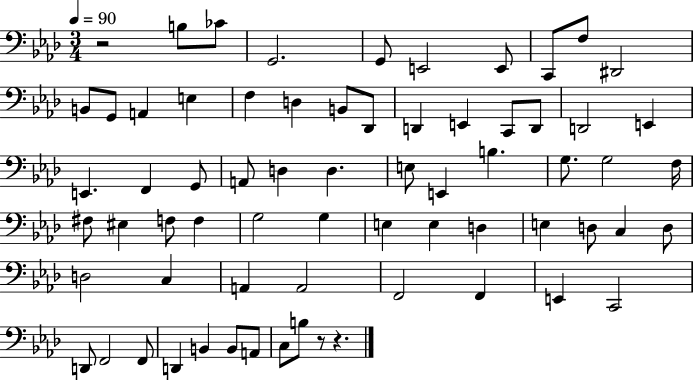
{
  \clef bass
  \numericTimeSignature
  \time 3/4
  \key aes \major
  \tempo 4 = 90
  r2 b8 ces'8 | g,2. | g,8 e,2 e,8 | c,8 f8 dis,2 | \break b,8 g,8 a,4 e4 | f4 d4 b,8 des,8 | d,4 e,4 c,8 d,8 | d,2 e,4 | \break e,4. f,4 g,8 | a,8 d4 d4. | e8 e,4 b4. | g8. g2 f16 | \break fis8 eis4 f8 f4 | g2 g4 | e4 e4 d4 | e4 d8 c4 d8 | \break d2 c4 | a,4 a,2 | f,2 f,4 | e,4 c,2 | \break d,8 f,2 f,8 | d,4 b,4 b,8 a,8 | c8 b8 r8 r4. | \bar "|."
}